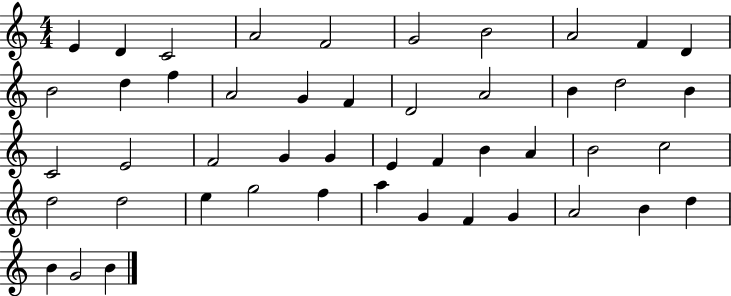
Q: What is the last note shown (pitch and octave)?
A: B4